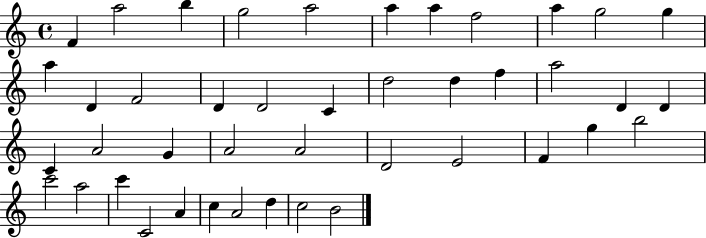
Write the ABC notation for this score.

X:1
T:
M:C
L:1/8
K:C
F2 a4 b2 | g4 a4 | a2 a2 f4 | a2 g4 g2 |
a2 D2 F4 | D2 D4 C2 | d4 d2 f2 | a4 D2 D2 |
C2 A4 G2 | A4 A4 | D4 E4 | F2 g2 b4 |
c'4 a4 | c'2 C4 A2 | c2 A4 d2 | c4 B4 |]